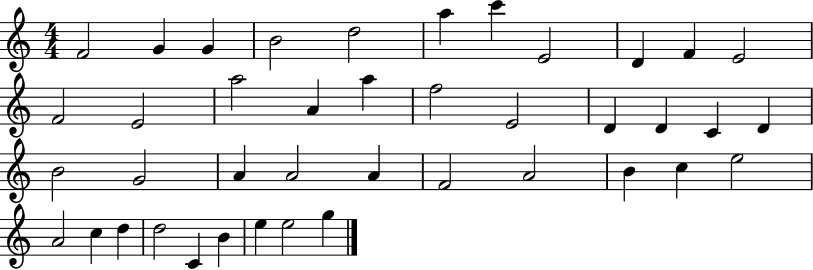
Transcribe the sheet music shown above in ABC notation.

X:1
T:
M:4/4
L:1/8
K:C
F4 G2 G2 | B4 d4 | a2 c'2 E4 | D2 F2 E4 |
F4 E4 | a4 A2 a2 | f4 E4 | D2 D2 C2 D2 |
B4 G4 | A2 A4 A2 | F4 A4 | B2 c2 e4 |
A4 c2 d2 | d4 C2 B2 | e2 e4 g2 |]